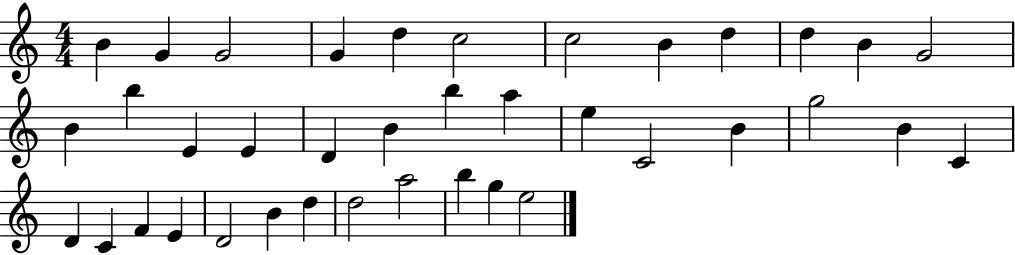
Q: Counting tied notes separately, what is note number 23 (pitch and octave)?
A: B4